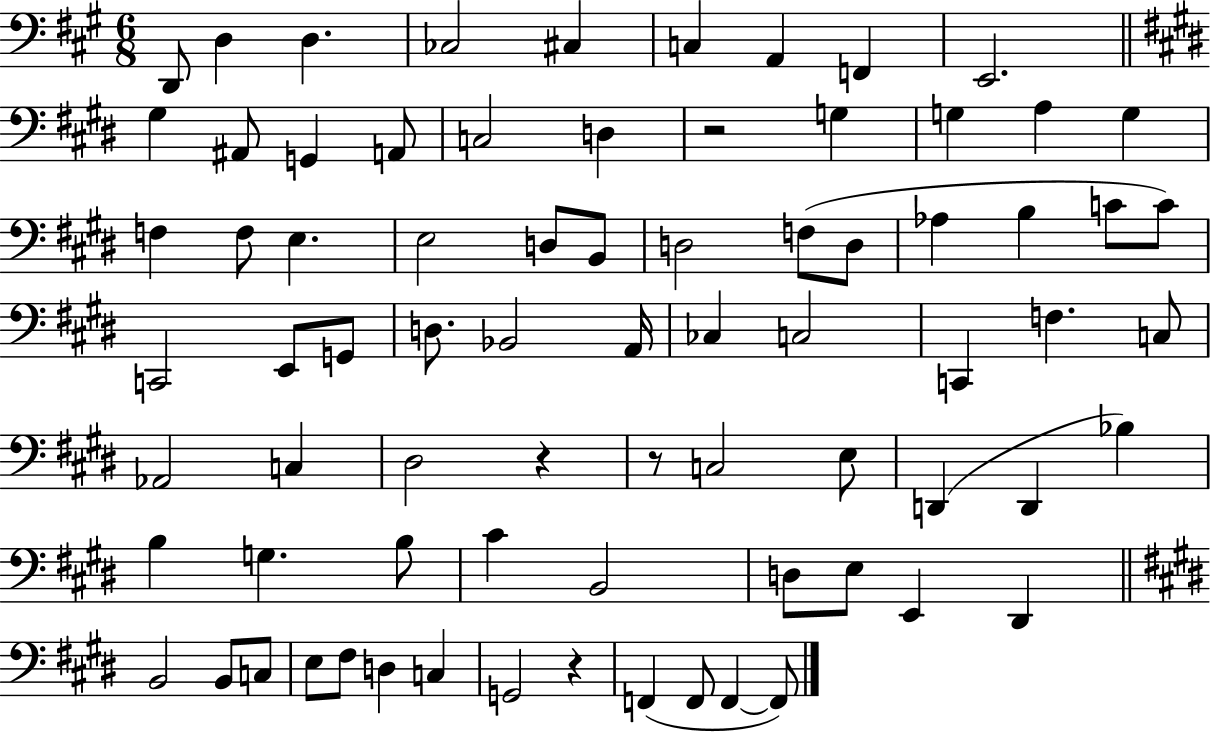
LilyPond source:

{
  \clef bass
  \numericTimeSignature
  \time 6/8
  \key a \major
  d,8 d4 d4. | ces2 cis4 | c4 a,4 f,4 | e,2. | \break \bar "||" \break \key e \major gis4 ais,8 g,4 a,8 | c2 d4 | r2 g4 | g4 a4 g4 | \break f4 f8 e4. | e2 d8 b,8 | d2 f8( d8 | aes4 b4 c'8 c'8) | \break c,2 e,8 g,8 | d8. bes,2 a,16 | ces4 c2 | c,4 f4. c8 | \break aes,2 c4 | dis2 r4 | r8 c2 e8 | d,4( d,4 bes4) | \break b4 g4. b8 | cis'4 b,2 | d8 e8 e,4 dis,4 | \bar "||" \break \key e \major b,2 b,8 c8 | e8 fis8 d4 c4 | g,2 r4 | f,4( f,8 f,4~ f,8) | \break \bar "|."
}